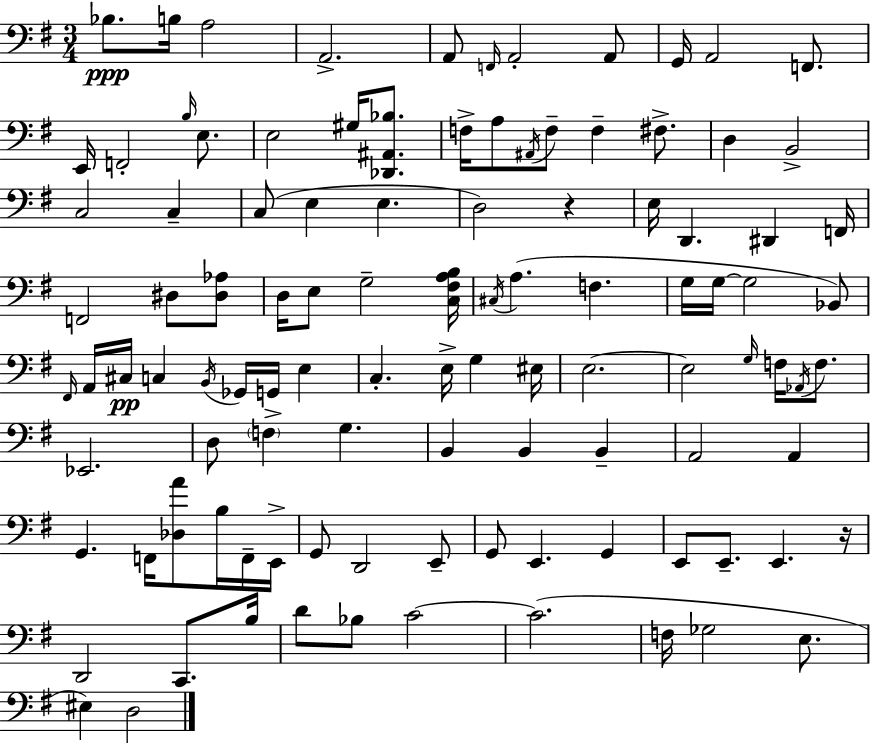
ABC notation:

X:1
T:
M:3/4
L:1/8
K:Em clef=bass
!ppp!_B,3/2 =B,/2 A,4 | !accent!A,,6 | A,, {=F,,/2} .A,,4 A,, | G,,/2 A,,4 =F,,3/2 |
E,,/2 .=F,,4 {B,/2} E,3/2 | E,4 ^G,/2 [_D,,^A,,_B,]3/2 | !accent!=F,/2 A, {/^A,,/2} !tenuto!=F, !tenuto!=F,2 !accent!^F,3/2 | D,2 !accent!B,,4 |
C,4 !tenuto!C,2 | (C, E,2 E,3 | D,4) z2 | E,/2 D,,3 ^D,,2 =F,,/2 |
=F,,4 ^D, [^D,_A,] | D,/2 E, !tenuto!G,4 [C,F,A,B,]/2 | {/^C,/2} (A,3 =F,3 | G,/2 G,/2- G,4 _B,,) |
{F,,/2} A,,/2 !pp!^C,/2 =C,2 {/B,,/2} _G,,/2 !accent!=G,,/2 E,2 | .C,3 !accent!E,/2 G,2 ^E,/2 | E,6- | E,4 {G,/2} =F,/2 {/_A,,/2} =F,3/2 |
_E,,6 | D, =F,2 G,3 | B,,2 B,,2 !tenuto!B,,2 | A,,4 A,,2 |
G,,3 =F,,/2 [_D,A] B,/2 !tenuto!=F,,/2 !accent!E,,/2 | G,, D,,4 !tenuto!E,, | G,, E,,3 G,,2 | E,, !tenuto!E,,3/2 E,,3 z/2 |
D,,4 C,,3/2 B,/2 | D _B, C4- | (C6 | =F,/2 _G,4 E,3/2 |
^E,2) D,4 |]